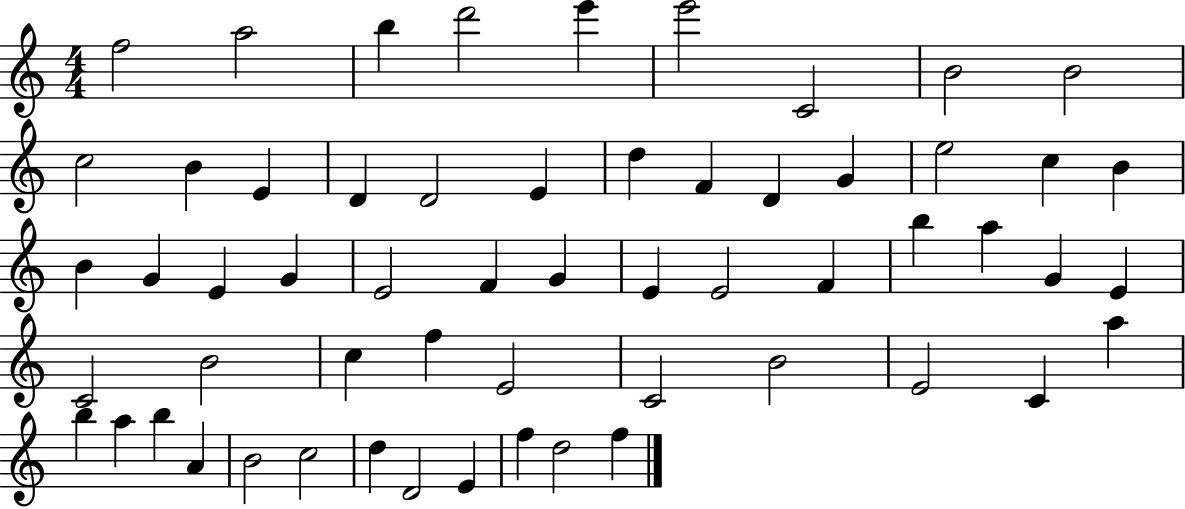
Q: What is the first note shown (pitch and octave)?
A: F5